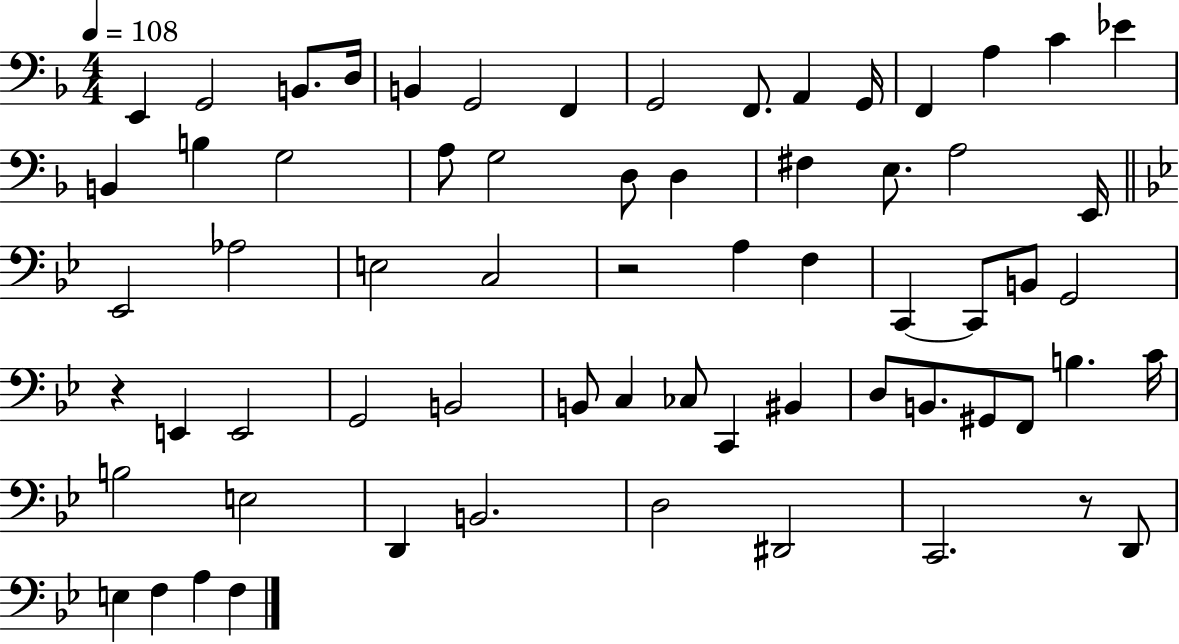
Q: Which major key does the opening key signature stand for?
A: F major